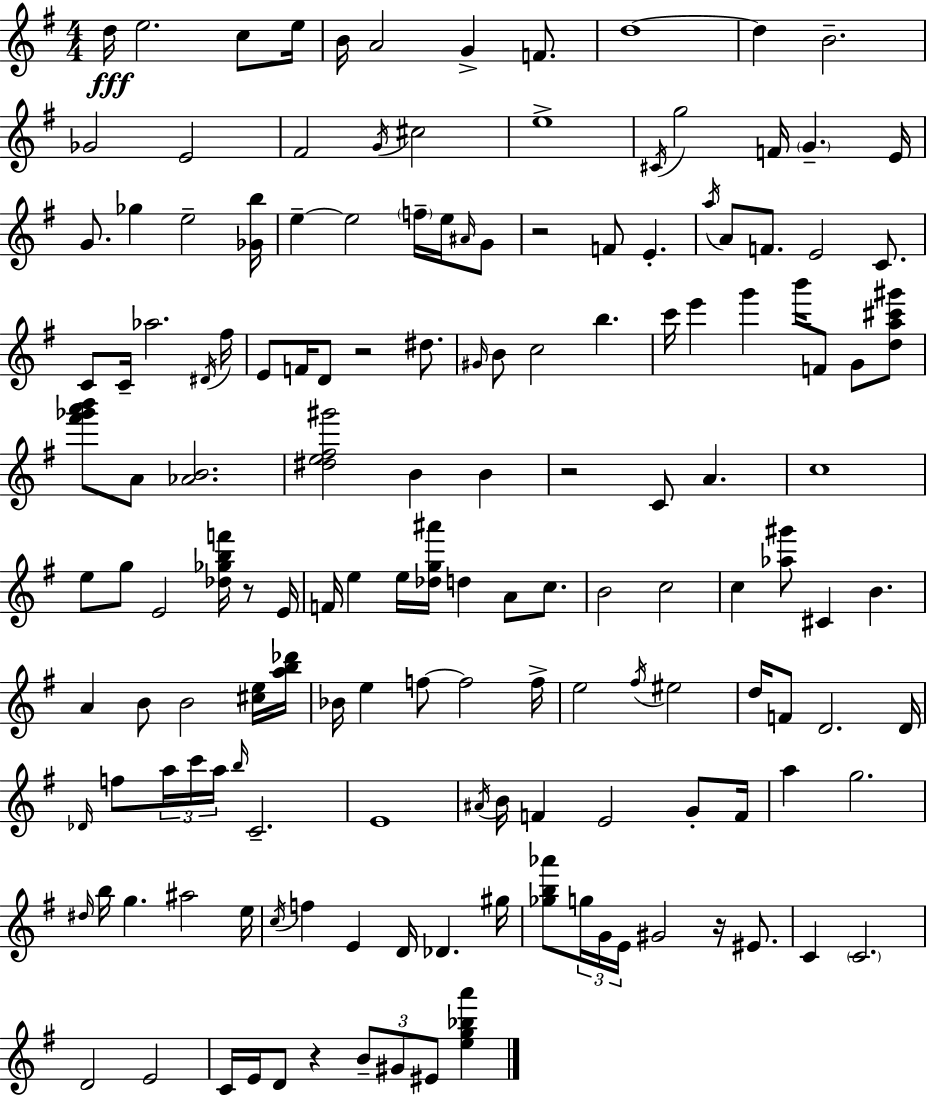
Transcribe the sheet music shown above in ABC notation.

X:1
T:
M:4/4
L:1/8
K:G
!fff!d/2 e6 c e/2 | B/2 A4 !accent!G2 =F3/2 | d8- | d2 !tenuto!B6 |
_G4 E4 | F4 {/G/2} ^c4 | !accent!e8 | {/^C/2} g4 =F/2 !tenuto!G3 E/2 |
G3/2 _g2 !tenuto!e4 [_Gb]/2 | !tenuto!e2- e4 !tenuto!=f/2 e/2 {^A/2} G | z4 =F .E3 | {/a/2} A =F3/2 E4 C3/2 |
C !tenuto!C/2 _a6 {/^D/2} f/2 | E =F/2 D z4 ^d3/2 | {^G/2} B c4 b3 | c'/2 e'2 g'2 b'/2 =F G [da^c'^g'] |
[f'_g'a'b'] A [_AB]6 | [^def^g']4 B2 B2 | z4 C A3 | c8 |
e g E4 [_d_gb=f']/2 z E/2 | =F/2 e2 e/2 [_dg^a']/2 =d2 =A c3/2 | B4 c4 | c2 [_a^g'] ^C2 B3 |
A2 B B4 [^ce]/2 [ab_d']/2 | _B/2 e2 =f- =f4 !accent!=f/2 | e4 {/f/2} ^e4 | d/2 =F D6 D/2 |
{_D/2} =f (3a/2 c'/2 a/2 {b/2} !tenuto!C6 | E8 | {/^A/2} B/2 =F2 E4 .G =F/2 | a2 g6 |
{^d/2} b/2 g3 ^a4 e/2 | {/c/2} =f2 E2 D/2 _D3 ^g/2 | [_gb_a'] (3=g/2 =G/2 E/2 ^G4 z/2 ^E3/2 | C2 C6 |
D4 E4 | C/2 E/2 D z2 (3!tenuto!B ^G ^E [=e=g_ba']2 |]